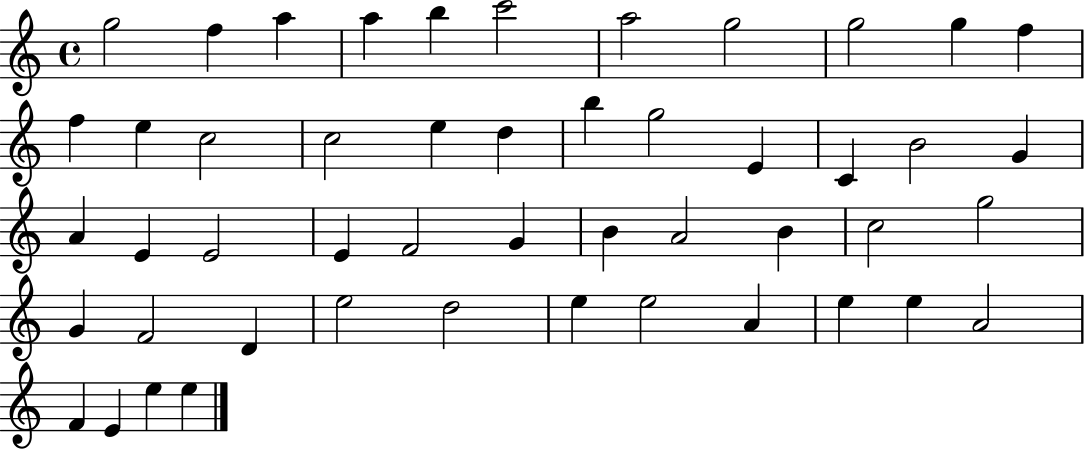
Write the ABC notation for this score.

X:1
T:
M:C
L:1/8
K:C
g4 f2 a2 | a2 b2 c'4 | a4 g4 | g4 g2 f2 |
f2 e2 c4 | c4 e2 d2 | b2 g4 E2 | C2 B4 G2 |
A2 E2 E4 | E2 F4 G2 | B2 A4 B2 | c4 g4 |
G2 F4 D2 | e4 d4 | e2 e4 A2 | e2 e2 A4 |
F2 E2 e2 e2 |]